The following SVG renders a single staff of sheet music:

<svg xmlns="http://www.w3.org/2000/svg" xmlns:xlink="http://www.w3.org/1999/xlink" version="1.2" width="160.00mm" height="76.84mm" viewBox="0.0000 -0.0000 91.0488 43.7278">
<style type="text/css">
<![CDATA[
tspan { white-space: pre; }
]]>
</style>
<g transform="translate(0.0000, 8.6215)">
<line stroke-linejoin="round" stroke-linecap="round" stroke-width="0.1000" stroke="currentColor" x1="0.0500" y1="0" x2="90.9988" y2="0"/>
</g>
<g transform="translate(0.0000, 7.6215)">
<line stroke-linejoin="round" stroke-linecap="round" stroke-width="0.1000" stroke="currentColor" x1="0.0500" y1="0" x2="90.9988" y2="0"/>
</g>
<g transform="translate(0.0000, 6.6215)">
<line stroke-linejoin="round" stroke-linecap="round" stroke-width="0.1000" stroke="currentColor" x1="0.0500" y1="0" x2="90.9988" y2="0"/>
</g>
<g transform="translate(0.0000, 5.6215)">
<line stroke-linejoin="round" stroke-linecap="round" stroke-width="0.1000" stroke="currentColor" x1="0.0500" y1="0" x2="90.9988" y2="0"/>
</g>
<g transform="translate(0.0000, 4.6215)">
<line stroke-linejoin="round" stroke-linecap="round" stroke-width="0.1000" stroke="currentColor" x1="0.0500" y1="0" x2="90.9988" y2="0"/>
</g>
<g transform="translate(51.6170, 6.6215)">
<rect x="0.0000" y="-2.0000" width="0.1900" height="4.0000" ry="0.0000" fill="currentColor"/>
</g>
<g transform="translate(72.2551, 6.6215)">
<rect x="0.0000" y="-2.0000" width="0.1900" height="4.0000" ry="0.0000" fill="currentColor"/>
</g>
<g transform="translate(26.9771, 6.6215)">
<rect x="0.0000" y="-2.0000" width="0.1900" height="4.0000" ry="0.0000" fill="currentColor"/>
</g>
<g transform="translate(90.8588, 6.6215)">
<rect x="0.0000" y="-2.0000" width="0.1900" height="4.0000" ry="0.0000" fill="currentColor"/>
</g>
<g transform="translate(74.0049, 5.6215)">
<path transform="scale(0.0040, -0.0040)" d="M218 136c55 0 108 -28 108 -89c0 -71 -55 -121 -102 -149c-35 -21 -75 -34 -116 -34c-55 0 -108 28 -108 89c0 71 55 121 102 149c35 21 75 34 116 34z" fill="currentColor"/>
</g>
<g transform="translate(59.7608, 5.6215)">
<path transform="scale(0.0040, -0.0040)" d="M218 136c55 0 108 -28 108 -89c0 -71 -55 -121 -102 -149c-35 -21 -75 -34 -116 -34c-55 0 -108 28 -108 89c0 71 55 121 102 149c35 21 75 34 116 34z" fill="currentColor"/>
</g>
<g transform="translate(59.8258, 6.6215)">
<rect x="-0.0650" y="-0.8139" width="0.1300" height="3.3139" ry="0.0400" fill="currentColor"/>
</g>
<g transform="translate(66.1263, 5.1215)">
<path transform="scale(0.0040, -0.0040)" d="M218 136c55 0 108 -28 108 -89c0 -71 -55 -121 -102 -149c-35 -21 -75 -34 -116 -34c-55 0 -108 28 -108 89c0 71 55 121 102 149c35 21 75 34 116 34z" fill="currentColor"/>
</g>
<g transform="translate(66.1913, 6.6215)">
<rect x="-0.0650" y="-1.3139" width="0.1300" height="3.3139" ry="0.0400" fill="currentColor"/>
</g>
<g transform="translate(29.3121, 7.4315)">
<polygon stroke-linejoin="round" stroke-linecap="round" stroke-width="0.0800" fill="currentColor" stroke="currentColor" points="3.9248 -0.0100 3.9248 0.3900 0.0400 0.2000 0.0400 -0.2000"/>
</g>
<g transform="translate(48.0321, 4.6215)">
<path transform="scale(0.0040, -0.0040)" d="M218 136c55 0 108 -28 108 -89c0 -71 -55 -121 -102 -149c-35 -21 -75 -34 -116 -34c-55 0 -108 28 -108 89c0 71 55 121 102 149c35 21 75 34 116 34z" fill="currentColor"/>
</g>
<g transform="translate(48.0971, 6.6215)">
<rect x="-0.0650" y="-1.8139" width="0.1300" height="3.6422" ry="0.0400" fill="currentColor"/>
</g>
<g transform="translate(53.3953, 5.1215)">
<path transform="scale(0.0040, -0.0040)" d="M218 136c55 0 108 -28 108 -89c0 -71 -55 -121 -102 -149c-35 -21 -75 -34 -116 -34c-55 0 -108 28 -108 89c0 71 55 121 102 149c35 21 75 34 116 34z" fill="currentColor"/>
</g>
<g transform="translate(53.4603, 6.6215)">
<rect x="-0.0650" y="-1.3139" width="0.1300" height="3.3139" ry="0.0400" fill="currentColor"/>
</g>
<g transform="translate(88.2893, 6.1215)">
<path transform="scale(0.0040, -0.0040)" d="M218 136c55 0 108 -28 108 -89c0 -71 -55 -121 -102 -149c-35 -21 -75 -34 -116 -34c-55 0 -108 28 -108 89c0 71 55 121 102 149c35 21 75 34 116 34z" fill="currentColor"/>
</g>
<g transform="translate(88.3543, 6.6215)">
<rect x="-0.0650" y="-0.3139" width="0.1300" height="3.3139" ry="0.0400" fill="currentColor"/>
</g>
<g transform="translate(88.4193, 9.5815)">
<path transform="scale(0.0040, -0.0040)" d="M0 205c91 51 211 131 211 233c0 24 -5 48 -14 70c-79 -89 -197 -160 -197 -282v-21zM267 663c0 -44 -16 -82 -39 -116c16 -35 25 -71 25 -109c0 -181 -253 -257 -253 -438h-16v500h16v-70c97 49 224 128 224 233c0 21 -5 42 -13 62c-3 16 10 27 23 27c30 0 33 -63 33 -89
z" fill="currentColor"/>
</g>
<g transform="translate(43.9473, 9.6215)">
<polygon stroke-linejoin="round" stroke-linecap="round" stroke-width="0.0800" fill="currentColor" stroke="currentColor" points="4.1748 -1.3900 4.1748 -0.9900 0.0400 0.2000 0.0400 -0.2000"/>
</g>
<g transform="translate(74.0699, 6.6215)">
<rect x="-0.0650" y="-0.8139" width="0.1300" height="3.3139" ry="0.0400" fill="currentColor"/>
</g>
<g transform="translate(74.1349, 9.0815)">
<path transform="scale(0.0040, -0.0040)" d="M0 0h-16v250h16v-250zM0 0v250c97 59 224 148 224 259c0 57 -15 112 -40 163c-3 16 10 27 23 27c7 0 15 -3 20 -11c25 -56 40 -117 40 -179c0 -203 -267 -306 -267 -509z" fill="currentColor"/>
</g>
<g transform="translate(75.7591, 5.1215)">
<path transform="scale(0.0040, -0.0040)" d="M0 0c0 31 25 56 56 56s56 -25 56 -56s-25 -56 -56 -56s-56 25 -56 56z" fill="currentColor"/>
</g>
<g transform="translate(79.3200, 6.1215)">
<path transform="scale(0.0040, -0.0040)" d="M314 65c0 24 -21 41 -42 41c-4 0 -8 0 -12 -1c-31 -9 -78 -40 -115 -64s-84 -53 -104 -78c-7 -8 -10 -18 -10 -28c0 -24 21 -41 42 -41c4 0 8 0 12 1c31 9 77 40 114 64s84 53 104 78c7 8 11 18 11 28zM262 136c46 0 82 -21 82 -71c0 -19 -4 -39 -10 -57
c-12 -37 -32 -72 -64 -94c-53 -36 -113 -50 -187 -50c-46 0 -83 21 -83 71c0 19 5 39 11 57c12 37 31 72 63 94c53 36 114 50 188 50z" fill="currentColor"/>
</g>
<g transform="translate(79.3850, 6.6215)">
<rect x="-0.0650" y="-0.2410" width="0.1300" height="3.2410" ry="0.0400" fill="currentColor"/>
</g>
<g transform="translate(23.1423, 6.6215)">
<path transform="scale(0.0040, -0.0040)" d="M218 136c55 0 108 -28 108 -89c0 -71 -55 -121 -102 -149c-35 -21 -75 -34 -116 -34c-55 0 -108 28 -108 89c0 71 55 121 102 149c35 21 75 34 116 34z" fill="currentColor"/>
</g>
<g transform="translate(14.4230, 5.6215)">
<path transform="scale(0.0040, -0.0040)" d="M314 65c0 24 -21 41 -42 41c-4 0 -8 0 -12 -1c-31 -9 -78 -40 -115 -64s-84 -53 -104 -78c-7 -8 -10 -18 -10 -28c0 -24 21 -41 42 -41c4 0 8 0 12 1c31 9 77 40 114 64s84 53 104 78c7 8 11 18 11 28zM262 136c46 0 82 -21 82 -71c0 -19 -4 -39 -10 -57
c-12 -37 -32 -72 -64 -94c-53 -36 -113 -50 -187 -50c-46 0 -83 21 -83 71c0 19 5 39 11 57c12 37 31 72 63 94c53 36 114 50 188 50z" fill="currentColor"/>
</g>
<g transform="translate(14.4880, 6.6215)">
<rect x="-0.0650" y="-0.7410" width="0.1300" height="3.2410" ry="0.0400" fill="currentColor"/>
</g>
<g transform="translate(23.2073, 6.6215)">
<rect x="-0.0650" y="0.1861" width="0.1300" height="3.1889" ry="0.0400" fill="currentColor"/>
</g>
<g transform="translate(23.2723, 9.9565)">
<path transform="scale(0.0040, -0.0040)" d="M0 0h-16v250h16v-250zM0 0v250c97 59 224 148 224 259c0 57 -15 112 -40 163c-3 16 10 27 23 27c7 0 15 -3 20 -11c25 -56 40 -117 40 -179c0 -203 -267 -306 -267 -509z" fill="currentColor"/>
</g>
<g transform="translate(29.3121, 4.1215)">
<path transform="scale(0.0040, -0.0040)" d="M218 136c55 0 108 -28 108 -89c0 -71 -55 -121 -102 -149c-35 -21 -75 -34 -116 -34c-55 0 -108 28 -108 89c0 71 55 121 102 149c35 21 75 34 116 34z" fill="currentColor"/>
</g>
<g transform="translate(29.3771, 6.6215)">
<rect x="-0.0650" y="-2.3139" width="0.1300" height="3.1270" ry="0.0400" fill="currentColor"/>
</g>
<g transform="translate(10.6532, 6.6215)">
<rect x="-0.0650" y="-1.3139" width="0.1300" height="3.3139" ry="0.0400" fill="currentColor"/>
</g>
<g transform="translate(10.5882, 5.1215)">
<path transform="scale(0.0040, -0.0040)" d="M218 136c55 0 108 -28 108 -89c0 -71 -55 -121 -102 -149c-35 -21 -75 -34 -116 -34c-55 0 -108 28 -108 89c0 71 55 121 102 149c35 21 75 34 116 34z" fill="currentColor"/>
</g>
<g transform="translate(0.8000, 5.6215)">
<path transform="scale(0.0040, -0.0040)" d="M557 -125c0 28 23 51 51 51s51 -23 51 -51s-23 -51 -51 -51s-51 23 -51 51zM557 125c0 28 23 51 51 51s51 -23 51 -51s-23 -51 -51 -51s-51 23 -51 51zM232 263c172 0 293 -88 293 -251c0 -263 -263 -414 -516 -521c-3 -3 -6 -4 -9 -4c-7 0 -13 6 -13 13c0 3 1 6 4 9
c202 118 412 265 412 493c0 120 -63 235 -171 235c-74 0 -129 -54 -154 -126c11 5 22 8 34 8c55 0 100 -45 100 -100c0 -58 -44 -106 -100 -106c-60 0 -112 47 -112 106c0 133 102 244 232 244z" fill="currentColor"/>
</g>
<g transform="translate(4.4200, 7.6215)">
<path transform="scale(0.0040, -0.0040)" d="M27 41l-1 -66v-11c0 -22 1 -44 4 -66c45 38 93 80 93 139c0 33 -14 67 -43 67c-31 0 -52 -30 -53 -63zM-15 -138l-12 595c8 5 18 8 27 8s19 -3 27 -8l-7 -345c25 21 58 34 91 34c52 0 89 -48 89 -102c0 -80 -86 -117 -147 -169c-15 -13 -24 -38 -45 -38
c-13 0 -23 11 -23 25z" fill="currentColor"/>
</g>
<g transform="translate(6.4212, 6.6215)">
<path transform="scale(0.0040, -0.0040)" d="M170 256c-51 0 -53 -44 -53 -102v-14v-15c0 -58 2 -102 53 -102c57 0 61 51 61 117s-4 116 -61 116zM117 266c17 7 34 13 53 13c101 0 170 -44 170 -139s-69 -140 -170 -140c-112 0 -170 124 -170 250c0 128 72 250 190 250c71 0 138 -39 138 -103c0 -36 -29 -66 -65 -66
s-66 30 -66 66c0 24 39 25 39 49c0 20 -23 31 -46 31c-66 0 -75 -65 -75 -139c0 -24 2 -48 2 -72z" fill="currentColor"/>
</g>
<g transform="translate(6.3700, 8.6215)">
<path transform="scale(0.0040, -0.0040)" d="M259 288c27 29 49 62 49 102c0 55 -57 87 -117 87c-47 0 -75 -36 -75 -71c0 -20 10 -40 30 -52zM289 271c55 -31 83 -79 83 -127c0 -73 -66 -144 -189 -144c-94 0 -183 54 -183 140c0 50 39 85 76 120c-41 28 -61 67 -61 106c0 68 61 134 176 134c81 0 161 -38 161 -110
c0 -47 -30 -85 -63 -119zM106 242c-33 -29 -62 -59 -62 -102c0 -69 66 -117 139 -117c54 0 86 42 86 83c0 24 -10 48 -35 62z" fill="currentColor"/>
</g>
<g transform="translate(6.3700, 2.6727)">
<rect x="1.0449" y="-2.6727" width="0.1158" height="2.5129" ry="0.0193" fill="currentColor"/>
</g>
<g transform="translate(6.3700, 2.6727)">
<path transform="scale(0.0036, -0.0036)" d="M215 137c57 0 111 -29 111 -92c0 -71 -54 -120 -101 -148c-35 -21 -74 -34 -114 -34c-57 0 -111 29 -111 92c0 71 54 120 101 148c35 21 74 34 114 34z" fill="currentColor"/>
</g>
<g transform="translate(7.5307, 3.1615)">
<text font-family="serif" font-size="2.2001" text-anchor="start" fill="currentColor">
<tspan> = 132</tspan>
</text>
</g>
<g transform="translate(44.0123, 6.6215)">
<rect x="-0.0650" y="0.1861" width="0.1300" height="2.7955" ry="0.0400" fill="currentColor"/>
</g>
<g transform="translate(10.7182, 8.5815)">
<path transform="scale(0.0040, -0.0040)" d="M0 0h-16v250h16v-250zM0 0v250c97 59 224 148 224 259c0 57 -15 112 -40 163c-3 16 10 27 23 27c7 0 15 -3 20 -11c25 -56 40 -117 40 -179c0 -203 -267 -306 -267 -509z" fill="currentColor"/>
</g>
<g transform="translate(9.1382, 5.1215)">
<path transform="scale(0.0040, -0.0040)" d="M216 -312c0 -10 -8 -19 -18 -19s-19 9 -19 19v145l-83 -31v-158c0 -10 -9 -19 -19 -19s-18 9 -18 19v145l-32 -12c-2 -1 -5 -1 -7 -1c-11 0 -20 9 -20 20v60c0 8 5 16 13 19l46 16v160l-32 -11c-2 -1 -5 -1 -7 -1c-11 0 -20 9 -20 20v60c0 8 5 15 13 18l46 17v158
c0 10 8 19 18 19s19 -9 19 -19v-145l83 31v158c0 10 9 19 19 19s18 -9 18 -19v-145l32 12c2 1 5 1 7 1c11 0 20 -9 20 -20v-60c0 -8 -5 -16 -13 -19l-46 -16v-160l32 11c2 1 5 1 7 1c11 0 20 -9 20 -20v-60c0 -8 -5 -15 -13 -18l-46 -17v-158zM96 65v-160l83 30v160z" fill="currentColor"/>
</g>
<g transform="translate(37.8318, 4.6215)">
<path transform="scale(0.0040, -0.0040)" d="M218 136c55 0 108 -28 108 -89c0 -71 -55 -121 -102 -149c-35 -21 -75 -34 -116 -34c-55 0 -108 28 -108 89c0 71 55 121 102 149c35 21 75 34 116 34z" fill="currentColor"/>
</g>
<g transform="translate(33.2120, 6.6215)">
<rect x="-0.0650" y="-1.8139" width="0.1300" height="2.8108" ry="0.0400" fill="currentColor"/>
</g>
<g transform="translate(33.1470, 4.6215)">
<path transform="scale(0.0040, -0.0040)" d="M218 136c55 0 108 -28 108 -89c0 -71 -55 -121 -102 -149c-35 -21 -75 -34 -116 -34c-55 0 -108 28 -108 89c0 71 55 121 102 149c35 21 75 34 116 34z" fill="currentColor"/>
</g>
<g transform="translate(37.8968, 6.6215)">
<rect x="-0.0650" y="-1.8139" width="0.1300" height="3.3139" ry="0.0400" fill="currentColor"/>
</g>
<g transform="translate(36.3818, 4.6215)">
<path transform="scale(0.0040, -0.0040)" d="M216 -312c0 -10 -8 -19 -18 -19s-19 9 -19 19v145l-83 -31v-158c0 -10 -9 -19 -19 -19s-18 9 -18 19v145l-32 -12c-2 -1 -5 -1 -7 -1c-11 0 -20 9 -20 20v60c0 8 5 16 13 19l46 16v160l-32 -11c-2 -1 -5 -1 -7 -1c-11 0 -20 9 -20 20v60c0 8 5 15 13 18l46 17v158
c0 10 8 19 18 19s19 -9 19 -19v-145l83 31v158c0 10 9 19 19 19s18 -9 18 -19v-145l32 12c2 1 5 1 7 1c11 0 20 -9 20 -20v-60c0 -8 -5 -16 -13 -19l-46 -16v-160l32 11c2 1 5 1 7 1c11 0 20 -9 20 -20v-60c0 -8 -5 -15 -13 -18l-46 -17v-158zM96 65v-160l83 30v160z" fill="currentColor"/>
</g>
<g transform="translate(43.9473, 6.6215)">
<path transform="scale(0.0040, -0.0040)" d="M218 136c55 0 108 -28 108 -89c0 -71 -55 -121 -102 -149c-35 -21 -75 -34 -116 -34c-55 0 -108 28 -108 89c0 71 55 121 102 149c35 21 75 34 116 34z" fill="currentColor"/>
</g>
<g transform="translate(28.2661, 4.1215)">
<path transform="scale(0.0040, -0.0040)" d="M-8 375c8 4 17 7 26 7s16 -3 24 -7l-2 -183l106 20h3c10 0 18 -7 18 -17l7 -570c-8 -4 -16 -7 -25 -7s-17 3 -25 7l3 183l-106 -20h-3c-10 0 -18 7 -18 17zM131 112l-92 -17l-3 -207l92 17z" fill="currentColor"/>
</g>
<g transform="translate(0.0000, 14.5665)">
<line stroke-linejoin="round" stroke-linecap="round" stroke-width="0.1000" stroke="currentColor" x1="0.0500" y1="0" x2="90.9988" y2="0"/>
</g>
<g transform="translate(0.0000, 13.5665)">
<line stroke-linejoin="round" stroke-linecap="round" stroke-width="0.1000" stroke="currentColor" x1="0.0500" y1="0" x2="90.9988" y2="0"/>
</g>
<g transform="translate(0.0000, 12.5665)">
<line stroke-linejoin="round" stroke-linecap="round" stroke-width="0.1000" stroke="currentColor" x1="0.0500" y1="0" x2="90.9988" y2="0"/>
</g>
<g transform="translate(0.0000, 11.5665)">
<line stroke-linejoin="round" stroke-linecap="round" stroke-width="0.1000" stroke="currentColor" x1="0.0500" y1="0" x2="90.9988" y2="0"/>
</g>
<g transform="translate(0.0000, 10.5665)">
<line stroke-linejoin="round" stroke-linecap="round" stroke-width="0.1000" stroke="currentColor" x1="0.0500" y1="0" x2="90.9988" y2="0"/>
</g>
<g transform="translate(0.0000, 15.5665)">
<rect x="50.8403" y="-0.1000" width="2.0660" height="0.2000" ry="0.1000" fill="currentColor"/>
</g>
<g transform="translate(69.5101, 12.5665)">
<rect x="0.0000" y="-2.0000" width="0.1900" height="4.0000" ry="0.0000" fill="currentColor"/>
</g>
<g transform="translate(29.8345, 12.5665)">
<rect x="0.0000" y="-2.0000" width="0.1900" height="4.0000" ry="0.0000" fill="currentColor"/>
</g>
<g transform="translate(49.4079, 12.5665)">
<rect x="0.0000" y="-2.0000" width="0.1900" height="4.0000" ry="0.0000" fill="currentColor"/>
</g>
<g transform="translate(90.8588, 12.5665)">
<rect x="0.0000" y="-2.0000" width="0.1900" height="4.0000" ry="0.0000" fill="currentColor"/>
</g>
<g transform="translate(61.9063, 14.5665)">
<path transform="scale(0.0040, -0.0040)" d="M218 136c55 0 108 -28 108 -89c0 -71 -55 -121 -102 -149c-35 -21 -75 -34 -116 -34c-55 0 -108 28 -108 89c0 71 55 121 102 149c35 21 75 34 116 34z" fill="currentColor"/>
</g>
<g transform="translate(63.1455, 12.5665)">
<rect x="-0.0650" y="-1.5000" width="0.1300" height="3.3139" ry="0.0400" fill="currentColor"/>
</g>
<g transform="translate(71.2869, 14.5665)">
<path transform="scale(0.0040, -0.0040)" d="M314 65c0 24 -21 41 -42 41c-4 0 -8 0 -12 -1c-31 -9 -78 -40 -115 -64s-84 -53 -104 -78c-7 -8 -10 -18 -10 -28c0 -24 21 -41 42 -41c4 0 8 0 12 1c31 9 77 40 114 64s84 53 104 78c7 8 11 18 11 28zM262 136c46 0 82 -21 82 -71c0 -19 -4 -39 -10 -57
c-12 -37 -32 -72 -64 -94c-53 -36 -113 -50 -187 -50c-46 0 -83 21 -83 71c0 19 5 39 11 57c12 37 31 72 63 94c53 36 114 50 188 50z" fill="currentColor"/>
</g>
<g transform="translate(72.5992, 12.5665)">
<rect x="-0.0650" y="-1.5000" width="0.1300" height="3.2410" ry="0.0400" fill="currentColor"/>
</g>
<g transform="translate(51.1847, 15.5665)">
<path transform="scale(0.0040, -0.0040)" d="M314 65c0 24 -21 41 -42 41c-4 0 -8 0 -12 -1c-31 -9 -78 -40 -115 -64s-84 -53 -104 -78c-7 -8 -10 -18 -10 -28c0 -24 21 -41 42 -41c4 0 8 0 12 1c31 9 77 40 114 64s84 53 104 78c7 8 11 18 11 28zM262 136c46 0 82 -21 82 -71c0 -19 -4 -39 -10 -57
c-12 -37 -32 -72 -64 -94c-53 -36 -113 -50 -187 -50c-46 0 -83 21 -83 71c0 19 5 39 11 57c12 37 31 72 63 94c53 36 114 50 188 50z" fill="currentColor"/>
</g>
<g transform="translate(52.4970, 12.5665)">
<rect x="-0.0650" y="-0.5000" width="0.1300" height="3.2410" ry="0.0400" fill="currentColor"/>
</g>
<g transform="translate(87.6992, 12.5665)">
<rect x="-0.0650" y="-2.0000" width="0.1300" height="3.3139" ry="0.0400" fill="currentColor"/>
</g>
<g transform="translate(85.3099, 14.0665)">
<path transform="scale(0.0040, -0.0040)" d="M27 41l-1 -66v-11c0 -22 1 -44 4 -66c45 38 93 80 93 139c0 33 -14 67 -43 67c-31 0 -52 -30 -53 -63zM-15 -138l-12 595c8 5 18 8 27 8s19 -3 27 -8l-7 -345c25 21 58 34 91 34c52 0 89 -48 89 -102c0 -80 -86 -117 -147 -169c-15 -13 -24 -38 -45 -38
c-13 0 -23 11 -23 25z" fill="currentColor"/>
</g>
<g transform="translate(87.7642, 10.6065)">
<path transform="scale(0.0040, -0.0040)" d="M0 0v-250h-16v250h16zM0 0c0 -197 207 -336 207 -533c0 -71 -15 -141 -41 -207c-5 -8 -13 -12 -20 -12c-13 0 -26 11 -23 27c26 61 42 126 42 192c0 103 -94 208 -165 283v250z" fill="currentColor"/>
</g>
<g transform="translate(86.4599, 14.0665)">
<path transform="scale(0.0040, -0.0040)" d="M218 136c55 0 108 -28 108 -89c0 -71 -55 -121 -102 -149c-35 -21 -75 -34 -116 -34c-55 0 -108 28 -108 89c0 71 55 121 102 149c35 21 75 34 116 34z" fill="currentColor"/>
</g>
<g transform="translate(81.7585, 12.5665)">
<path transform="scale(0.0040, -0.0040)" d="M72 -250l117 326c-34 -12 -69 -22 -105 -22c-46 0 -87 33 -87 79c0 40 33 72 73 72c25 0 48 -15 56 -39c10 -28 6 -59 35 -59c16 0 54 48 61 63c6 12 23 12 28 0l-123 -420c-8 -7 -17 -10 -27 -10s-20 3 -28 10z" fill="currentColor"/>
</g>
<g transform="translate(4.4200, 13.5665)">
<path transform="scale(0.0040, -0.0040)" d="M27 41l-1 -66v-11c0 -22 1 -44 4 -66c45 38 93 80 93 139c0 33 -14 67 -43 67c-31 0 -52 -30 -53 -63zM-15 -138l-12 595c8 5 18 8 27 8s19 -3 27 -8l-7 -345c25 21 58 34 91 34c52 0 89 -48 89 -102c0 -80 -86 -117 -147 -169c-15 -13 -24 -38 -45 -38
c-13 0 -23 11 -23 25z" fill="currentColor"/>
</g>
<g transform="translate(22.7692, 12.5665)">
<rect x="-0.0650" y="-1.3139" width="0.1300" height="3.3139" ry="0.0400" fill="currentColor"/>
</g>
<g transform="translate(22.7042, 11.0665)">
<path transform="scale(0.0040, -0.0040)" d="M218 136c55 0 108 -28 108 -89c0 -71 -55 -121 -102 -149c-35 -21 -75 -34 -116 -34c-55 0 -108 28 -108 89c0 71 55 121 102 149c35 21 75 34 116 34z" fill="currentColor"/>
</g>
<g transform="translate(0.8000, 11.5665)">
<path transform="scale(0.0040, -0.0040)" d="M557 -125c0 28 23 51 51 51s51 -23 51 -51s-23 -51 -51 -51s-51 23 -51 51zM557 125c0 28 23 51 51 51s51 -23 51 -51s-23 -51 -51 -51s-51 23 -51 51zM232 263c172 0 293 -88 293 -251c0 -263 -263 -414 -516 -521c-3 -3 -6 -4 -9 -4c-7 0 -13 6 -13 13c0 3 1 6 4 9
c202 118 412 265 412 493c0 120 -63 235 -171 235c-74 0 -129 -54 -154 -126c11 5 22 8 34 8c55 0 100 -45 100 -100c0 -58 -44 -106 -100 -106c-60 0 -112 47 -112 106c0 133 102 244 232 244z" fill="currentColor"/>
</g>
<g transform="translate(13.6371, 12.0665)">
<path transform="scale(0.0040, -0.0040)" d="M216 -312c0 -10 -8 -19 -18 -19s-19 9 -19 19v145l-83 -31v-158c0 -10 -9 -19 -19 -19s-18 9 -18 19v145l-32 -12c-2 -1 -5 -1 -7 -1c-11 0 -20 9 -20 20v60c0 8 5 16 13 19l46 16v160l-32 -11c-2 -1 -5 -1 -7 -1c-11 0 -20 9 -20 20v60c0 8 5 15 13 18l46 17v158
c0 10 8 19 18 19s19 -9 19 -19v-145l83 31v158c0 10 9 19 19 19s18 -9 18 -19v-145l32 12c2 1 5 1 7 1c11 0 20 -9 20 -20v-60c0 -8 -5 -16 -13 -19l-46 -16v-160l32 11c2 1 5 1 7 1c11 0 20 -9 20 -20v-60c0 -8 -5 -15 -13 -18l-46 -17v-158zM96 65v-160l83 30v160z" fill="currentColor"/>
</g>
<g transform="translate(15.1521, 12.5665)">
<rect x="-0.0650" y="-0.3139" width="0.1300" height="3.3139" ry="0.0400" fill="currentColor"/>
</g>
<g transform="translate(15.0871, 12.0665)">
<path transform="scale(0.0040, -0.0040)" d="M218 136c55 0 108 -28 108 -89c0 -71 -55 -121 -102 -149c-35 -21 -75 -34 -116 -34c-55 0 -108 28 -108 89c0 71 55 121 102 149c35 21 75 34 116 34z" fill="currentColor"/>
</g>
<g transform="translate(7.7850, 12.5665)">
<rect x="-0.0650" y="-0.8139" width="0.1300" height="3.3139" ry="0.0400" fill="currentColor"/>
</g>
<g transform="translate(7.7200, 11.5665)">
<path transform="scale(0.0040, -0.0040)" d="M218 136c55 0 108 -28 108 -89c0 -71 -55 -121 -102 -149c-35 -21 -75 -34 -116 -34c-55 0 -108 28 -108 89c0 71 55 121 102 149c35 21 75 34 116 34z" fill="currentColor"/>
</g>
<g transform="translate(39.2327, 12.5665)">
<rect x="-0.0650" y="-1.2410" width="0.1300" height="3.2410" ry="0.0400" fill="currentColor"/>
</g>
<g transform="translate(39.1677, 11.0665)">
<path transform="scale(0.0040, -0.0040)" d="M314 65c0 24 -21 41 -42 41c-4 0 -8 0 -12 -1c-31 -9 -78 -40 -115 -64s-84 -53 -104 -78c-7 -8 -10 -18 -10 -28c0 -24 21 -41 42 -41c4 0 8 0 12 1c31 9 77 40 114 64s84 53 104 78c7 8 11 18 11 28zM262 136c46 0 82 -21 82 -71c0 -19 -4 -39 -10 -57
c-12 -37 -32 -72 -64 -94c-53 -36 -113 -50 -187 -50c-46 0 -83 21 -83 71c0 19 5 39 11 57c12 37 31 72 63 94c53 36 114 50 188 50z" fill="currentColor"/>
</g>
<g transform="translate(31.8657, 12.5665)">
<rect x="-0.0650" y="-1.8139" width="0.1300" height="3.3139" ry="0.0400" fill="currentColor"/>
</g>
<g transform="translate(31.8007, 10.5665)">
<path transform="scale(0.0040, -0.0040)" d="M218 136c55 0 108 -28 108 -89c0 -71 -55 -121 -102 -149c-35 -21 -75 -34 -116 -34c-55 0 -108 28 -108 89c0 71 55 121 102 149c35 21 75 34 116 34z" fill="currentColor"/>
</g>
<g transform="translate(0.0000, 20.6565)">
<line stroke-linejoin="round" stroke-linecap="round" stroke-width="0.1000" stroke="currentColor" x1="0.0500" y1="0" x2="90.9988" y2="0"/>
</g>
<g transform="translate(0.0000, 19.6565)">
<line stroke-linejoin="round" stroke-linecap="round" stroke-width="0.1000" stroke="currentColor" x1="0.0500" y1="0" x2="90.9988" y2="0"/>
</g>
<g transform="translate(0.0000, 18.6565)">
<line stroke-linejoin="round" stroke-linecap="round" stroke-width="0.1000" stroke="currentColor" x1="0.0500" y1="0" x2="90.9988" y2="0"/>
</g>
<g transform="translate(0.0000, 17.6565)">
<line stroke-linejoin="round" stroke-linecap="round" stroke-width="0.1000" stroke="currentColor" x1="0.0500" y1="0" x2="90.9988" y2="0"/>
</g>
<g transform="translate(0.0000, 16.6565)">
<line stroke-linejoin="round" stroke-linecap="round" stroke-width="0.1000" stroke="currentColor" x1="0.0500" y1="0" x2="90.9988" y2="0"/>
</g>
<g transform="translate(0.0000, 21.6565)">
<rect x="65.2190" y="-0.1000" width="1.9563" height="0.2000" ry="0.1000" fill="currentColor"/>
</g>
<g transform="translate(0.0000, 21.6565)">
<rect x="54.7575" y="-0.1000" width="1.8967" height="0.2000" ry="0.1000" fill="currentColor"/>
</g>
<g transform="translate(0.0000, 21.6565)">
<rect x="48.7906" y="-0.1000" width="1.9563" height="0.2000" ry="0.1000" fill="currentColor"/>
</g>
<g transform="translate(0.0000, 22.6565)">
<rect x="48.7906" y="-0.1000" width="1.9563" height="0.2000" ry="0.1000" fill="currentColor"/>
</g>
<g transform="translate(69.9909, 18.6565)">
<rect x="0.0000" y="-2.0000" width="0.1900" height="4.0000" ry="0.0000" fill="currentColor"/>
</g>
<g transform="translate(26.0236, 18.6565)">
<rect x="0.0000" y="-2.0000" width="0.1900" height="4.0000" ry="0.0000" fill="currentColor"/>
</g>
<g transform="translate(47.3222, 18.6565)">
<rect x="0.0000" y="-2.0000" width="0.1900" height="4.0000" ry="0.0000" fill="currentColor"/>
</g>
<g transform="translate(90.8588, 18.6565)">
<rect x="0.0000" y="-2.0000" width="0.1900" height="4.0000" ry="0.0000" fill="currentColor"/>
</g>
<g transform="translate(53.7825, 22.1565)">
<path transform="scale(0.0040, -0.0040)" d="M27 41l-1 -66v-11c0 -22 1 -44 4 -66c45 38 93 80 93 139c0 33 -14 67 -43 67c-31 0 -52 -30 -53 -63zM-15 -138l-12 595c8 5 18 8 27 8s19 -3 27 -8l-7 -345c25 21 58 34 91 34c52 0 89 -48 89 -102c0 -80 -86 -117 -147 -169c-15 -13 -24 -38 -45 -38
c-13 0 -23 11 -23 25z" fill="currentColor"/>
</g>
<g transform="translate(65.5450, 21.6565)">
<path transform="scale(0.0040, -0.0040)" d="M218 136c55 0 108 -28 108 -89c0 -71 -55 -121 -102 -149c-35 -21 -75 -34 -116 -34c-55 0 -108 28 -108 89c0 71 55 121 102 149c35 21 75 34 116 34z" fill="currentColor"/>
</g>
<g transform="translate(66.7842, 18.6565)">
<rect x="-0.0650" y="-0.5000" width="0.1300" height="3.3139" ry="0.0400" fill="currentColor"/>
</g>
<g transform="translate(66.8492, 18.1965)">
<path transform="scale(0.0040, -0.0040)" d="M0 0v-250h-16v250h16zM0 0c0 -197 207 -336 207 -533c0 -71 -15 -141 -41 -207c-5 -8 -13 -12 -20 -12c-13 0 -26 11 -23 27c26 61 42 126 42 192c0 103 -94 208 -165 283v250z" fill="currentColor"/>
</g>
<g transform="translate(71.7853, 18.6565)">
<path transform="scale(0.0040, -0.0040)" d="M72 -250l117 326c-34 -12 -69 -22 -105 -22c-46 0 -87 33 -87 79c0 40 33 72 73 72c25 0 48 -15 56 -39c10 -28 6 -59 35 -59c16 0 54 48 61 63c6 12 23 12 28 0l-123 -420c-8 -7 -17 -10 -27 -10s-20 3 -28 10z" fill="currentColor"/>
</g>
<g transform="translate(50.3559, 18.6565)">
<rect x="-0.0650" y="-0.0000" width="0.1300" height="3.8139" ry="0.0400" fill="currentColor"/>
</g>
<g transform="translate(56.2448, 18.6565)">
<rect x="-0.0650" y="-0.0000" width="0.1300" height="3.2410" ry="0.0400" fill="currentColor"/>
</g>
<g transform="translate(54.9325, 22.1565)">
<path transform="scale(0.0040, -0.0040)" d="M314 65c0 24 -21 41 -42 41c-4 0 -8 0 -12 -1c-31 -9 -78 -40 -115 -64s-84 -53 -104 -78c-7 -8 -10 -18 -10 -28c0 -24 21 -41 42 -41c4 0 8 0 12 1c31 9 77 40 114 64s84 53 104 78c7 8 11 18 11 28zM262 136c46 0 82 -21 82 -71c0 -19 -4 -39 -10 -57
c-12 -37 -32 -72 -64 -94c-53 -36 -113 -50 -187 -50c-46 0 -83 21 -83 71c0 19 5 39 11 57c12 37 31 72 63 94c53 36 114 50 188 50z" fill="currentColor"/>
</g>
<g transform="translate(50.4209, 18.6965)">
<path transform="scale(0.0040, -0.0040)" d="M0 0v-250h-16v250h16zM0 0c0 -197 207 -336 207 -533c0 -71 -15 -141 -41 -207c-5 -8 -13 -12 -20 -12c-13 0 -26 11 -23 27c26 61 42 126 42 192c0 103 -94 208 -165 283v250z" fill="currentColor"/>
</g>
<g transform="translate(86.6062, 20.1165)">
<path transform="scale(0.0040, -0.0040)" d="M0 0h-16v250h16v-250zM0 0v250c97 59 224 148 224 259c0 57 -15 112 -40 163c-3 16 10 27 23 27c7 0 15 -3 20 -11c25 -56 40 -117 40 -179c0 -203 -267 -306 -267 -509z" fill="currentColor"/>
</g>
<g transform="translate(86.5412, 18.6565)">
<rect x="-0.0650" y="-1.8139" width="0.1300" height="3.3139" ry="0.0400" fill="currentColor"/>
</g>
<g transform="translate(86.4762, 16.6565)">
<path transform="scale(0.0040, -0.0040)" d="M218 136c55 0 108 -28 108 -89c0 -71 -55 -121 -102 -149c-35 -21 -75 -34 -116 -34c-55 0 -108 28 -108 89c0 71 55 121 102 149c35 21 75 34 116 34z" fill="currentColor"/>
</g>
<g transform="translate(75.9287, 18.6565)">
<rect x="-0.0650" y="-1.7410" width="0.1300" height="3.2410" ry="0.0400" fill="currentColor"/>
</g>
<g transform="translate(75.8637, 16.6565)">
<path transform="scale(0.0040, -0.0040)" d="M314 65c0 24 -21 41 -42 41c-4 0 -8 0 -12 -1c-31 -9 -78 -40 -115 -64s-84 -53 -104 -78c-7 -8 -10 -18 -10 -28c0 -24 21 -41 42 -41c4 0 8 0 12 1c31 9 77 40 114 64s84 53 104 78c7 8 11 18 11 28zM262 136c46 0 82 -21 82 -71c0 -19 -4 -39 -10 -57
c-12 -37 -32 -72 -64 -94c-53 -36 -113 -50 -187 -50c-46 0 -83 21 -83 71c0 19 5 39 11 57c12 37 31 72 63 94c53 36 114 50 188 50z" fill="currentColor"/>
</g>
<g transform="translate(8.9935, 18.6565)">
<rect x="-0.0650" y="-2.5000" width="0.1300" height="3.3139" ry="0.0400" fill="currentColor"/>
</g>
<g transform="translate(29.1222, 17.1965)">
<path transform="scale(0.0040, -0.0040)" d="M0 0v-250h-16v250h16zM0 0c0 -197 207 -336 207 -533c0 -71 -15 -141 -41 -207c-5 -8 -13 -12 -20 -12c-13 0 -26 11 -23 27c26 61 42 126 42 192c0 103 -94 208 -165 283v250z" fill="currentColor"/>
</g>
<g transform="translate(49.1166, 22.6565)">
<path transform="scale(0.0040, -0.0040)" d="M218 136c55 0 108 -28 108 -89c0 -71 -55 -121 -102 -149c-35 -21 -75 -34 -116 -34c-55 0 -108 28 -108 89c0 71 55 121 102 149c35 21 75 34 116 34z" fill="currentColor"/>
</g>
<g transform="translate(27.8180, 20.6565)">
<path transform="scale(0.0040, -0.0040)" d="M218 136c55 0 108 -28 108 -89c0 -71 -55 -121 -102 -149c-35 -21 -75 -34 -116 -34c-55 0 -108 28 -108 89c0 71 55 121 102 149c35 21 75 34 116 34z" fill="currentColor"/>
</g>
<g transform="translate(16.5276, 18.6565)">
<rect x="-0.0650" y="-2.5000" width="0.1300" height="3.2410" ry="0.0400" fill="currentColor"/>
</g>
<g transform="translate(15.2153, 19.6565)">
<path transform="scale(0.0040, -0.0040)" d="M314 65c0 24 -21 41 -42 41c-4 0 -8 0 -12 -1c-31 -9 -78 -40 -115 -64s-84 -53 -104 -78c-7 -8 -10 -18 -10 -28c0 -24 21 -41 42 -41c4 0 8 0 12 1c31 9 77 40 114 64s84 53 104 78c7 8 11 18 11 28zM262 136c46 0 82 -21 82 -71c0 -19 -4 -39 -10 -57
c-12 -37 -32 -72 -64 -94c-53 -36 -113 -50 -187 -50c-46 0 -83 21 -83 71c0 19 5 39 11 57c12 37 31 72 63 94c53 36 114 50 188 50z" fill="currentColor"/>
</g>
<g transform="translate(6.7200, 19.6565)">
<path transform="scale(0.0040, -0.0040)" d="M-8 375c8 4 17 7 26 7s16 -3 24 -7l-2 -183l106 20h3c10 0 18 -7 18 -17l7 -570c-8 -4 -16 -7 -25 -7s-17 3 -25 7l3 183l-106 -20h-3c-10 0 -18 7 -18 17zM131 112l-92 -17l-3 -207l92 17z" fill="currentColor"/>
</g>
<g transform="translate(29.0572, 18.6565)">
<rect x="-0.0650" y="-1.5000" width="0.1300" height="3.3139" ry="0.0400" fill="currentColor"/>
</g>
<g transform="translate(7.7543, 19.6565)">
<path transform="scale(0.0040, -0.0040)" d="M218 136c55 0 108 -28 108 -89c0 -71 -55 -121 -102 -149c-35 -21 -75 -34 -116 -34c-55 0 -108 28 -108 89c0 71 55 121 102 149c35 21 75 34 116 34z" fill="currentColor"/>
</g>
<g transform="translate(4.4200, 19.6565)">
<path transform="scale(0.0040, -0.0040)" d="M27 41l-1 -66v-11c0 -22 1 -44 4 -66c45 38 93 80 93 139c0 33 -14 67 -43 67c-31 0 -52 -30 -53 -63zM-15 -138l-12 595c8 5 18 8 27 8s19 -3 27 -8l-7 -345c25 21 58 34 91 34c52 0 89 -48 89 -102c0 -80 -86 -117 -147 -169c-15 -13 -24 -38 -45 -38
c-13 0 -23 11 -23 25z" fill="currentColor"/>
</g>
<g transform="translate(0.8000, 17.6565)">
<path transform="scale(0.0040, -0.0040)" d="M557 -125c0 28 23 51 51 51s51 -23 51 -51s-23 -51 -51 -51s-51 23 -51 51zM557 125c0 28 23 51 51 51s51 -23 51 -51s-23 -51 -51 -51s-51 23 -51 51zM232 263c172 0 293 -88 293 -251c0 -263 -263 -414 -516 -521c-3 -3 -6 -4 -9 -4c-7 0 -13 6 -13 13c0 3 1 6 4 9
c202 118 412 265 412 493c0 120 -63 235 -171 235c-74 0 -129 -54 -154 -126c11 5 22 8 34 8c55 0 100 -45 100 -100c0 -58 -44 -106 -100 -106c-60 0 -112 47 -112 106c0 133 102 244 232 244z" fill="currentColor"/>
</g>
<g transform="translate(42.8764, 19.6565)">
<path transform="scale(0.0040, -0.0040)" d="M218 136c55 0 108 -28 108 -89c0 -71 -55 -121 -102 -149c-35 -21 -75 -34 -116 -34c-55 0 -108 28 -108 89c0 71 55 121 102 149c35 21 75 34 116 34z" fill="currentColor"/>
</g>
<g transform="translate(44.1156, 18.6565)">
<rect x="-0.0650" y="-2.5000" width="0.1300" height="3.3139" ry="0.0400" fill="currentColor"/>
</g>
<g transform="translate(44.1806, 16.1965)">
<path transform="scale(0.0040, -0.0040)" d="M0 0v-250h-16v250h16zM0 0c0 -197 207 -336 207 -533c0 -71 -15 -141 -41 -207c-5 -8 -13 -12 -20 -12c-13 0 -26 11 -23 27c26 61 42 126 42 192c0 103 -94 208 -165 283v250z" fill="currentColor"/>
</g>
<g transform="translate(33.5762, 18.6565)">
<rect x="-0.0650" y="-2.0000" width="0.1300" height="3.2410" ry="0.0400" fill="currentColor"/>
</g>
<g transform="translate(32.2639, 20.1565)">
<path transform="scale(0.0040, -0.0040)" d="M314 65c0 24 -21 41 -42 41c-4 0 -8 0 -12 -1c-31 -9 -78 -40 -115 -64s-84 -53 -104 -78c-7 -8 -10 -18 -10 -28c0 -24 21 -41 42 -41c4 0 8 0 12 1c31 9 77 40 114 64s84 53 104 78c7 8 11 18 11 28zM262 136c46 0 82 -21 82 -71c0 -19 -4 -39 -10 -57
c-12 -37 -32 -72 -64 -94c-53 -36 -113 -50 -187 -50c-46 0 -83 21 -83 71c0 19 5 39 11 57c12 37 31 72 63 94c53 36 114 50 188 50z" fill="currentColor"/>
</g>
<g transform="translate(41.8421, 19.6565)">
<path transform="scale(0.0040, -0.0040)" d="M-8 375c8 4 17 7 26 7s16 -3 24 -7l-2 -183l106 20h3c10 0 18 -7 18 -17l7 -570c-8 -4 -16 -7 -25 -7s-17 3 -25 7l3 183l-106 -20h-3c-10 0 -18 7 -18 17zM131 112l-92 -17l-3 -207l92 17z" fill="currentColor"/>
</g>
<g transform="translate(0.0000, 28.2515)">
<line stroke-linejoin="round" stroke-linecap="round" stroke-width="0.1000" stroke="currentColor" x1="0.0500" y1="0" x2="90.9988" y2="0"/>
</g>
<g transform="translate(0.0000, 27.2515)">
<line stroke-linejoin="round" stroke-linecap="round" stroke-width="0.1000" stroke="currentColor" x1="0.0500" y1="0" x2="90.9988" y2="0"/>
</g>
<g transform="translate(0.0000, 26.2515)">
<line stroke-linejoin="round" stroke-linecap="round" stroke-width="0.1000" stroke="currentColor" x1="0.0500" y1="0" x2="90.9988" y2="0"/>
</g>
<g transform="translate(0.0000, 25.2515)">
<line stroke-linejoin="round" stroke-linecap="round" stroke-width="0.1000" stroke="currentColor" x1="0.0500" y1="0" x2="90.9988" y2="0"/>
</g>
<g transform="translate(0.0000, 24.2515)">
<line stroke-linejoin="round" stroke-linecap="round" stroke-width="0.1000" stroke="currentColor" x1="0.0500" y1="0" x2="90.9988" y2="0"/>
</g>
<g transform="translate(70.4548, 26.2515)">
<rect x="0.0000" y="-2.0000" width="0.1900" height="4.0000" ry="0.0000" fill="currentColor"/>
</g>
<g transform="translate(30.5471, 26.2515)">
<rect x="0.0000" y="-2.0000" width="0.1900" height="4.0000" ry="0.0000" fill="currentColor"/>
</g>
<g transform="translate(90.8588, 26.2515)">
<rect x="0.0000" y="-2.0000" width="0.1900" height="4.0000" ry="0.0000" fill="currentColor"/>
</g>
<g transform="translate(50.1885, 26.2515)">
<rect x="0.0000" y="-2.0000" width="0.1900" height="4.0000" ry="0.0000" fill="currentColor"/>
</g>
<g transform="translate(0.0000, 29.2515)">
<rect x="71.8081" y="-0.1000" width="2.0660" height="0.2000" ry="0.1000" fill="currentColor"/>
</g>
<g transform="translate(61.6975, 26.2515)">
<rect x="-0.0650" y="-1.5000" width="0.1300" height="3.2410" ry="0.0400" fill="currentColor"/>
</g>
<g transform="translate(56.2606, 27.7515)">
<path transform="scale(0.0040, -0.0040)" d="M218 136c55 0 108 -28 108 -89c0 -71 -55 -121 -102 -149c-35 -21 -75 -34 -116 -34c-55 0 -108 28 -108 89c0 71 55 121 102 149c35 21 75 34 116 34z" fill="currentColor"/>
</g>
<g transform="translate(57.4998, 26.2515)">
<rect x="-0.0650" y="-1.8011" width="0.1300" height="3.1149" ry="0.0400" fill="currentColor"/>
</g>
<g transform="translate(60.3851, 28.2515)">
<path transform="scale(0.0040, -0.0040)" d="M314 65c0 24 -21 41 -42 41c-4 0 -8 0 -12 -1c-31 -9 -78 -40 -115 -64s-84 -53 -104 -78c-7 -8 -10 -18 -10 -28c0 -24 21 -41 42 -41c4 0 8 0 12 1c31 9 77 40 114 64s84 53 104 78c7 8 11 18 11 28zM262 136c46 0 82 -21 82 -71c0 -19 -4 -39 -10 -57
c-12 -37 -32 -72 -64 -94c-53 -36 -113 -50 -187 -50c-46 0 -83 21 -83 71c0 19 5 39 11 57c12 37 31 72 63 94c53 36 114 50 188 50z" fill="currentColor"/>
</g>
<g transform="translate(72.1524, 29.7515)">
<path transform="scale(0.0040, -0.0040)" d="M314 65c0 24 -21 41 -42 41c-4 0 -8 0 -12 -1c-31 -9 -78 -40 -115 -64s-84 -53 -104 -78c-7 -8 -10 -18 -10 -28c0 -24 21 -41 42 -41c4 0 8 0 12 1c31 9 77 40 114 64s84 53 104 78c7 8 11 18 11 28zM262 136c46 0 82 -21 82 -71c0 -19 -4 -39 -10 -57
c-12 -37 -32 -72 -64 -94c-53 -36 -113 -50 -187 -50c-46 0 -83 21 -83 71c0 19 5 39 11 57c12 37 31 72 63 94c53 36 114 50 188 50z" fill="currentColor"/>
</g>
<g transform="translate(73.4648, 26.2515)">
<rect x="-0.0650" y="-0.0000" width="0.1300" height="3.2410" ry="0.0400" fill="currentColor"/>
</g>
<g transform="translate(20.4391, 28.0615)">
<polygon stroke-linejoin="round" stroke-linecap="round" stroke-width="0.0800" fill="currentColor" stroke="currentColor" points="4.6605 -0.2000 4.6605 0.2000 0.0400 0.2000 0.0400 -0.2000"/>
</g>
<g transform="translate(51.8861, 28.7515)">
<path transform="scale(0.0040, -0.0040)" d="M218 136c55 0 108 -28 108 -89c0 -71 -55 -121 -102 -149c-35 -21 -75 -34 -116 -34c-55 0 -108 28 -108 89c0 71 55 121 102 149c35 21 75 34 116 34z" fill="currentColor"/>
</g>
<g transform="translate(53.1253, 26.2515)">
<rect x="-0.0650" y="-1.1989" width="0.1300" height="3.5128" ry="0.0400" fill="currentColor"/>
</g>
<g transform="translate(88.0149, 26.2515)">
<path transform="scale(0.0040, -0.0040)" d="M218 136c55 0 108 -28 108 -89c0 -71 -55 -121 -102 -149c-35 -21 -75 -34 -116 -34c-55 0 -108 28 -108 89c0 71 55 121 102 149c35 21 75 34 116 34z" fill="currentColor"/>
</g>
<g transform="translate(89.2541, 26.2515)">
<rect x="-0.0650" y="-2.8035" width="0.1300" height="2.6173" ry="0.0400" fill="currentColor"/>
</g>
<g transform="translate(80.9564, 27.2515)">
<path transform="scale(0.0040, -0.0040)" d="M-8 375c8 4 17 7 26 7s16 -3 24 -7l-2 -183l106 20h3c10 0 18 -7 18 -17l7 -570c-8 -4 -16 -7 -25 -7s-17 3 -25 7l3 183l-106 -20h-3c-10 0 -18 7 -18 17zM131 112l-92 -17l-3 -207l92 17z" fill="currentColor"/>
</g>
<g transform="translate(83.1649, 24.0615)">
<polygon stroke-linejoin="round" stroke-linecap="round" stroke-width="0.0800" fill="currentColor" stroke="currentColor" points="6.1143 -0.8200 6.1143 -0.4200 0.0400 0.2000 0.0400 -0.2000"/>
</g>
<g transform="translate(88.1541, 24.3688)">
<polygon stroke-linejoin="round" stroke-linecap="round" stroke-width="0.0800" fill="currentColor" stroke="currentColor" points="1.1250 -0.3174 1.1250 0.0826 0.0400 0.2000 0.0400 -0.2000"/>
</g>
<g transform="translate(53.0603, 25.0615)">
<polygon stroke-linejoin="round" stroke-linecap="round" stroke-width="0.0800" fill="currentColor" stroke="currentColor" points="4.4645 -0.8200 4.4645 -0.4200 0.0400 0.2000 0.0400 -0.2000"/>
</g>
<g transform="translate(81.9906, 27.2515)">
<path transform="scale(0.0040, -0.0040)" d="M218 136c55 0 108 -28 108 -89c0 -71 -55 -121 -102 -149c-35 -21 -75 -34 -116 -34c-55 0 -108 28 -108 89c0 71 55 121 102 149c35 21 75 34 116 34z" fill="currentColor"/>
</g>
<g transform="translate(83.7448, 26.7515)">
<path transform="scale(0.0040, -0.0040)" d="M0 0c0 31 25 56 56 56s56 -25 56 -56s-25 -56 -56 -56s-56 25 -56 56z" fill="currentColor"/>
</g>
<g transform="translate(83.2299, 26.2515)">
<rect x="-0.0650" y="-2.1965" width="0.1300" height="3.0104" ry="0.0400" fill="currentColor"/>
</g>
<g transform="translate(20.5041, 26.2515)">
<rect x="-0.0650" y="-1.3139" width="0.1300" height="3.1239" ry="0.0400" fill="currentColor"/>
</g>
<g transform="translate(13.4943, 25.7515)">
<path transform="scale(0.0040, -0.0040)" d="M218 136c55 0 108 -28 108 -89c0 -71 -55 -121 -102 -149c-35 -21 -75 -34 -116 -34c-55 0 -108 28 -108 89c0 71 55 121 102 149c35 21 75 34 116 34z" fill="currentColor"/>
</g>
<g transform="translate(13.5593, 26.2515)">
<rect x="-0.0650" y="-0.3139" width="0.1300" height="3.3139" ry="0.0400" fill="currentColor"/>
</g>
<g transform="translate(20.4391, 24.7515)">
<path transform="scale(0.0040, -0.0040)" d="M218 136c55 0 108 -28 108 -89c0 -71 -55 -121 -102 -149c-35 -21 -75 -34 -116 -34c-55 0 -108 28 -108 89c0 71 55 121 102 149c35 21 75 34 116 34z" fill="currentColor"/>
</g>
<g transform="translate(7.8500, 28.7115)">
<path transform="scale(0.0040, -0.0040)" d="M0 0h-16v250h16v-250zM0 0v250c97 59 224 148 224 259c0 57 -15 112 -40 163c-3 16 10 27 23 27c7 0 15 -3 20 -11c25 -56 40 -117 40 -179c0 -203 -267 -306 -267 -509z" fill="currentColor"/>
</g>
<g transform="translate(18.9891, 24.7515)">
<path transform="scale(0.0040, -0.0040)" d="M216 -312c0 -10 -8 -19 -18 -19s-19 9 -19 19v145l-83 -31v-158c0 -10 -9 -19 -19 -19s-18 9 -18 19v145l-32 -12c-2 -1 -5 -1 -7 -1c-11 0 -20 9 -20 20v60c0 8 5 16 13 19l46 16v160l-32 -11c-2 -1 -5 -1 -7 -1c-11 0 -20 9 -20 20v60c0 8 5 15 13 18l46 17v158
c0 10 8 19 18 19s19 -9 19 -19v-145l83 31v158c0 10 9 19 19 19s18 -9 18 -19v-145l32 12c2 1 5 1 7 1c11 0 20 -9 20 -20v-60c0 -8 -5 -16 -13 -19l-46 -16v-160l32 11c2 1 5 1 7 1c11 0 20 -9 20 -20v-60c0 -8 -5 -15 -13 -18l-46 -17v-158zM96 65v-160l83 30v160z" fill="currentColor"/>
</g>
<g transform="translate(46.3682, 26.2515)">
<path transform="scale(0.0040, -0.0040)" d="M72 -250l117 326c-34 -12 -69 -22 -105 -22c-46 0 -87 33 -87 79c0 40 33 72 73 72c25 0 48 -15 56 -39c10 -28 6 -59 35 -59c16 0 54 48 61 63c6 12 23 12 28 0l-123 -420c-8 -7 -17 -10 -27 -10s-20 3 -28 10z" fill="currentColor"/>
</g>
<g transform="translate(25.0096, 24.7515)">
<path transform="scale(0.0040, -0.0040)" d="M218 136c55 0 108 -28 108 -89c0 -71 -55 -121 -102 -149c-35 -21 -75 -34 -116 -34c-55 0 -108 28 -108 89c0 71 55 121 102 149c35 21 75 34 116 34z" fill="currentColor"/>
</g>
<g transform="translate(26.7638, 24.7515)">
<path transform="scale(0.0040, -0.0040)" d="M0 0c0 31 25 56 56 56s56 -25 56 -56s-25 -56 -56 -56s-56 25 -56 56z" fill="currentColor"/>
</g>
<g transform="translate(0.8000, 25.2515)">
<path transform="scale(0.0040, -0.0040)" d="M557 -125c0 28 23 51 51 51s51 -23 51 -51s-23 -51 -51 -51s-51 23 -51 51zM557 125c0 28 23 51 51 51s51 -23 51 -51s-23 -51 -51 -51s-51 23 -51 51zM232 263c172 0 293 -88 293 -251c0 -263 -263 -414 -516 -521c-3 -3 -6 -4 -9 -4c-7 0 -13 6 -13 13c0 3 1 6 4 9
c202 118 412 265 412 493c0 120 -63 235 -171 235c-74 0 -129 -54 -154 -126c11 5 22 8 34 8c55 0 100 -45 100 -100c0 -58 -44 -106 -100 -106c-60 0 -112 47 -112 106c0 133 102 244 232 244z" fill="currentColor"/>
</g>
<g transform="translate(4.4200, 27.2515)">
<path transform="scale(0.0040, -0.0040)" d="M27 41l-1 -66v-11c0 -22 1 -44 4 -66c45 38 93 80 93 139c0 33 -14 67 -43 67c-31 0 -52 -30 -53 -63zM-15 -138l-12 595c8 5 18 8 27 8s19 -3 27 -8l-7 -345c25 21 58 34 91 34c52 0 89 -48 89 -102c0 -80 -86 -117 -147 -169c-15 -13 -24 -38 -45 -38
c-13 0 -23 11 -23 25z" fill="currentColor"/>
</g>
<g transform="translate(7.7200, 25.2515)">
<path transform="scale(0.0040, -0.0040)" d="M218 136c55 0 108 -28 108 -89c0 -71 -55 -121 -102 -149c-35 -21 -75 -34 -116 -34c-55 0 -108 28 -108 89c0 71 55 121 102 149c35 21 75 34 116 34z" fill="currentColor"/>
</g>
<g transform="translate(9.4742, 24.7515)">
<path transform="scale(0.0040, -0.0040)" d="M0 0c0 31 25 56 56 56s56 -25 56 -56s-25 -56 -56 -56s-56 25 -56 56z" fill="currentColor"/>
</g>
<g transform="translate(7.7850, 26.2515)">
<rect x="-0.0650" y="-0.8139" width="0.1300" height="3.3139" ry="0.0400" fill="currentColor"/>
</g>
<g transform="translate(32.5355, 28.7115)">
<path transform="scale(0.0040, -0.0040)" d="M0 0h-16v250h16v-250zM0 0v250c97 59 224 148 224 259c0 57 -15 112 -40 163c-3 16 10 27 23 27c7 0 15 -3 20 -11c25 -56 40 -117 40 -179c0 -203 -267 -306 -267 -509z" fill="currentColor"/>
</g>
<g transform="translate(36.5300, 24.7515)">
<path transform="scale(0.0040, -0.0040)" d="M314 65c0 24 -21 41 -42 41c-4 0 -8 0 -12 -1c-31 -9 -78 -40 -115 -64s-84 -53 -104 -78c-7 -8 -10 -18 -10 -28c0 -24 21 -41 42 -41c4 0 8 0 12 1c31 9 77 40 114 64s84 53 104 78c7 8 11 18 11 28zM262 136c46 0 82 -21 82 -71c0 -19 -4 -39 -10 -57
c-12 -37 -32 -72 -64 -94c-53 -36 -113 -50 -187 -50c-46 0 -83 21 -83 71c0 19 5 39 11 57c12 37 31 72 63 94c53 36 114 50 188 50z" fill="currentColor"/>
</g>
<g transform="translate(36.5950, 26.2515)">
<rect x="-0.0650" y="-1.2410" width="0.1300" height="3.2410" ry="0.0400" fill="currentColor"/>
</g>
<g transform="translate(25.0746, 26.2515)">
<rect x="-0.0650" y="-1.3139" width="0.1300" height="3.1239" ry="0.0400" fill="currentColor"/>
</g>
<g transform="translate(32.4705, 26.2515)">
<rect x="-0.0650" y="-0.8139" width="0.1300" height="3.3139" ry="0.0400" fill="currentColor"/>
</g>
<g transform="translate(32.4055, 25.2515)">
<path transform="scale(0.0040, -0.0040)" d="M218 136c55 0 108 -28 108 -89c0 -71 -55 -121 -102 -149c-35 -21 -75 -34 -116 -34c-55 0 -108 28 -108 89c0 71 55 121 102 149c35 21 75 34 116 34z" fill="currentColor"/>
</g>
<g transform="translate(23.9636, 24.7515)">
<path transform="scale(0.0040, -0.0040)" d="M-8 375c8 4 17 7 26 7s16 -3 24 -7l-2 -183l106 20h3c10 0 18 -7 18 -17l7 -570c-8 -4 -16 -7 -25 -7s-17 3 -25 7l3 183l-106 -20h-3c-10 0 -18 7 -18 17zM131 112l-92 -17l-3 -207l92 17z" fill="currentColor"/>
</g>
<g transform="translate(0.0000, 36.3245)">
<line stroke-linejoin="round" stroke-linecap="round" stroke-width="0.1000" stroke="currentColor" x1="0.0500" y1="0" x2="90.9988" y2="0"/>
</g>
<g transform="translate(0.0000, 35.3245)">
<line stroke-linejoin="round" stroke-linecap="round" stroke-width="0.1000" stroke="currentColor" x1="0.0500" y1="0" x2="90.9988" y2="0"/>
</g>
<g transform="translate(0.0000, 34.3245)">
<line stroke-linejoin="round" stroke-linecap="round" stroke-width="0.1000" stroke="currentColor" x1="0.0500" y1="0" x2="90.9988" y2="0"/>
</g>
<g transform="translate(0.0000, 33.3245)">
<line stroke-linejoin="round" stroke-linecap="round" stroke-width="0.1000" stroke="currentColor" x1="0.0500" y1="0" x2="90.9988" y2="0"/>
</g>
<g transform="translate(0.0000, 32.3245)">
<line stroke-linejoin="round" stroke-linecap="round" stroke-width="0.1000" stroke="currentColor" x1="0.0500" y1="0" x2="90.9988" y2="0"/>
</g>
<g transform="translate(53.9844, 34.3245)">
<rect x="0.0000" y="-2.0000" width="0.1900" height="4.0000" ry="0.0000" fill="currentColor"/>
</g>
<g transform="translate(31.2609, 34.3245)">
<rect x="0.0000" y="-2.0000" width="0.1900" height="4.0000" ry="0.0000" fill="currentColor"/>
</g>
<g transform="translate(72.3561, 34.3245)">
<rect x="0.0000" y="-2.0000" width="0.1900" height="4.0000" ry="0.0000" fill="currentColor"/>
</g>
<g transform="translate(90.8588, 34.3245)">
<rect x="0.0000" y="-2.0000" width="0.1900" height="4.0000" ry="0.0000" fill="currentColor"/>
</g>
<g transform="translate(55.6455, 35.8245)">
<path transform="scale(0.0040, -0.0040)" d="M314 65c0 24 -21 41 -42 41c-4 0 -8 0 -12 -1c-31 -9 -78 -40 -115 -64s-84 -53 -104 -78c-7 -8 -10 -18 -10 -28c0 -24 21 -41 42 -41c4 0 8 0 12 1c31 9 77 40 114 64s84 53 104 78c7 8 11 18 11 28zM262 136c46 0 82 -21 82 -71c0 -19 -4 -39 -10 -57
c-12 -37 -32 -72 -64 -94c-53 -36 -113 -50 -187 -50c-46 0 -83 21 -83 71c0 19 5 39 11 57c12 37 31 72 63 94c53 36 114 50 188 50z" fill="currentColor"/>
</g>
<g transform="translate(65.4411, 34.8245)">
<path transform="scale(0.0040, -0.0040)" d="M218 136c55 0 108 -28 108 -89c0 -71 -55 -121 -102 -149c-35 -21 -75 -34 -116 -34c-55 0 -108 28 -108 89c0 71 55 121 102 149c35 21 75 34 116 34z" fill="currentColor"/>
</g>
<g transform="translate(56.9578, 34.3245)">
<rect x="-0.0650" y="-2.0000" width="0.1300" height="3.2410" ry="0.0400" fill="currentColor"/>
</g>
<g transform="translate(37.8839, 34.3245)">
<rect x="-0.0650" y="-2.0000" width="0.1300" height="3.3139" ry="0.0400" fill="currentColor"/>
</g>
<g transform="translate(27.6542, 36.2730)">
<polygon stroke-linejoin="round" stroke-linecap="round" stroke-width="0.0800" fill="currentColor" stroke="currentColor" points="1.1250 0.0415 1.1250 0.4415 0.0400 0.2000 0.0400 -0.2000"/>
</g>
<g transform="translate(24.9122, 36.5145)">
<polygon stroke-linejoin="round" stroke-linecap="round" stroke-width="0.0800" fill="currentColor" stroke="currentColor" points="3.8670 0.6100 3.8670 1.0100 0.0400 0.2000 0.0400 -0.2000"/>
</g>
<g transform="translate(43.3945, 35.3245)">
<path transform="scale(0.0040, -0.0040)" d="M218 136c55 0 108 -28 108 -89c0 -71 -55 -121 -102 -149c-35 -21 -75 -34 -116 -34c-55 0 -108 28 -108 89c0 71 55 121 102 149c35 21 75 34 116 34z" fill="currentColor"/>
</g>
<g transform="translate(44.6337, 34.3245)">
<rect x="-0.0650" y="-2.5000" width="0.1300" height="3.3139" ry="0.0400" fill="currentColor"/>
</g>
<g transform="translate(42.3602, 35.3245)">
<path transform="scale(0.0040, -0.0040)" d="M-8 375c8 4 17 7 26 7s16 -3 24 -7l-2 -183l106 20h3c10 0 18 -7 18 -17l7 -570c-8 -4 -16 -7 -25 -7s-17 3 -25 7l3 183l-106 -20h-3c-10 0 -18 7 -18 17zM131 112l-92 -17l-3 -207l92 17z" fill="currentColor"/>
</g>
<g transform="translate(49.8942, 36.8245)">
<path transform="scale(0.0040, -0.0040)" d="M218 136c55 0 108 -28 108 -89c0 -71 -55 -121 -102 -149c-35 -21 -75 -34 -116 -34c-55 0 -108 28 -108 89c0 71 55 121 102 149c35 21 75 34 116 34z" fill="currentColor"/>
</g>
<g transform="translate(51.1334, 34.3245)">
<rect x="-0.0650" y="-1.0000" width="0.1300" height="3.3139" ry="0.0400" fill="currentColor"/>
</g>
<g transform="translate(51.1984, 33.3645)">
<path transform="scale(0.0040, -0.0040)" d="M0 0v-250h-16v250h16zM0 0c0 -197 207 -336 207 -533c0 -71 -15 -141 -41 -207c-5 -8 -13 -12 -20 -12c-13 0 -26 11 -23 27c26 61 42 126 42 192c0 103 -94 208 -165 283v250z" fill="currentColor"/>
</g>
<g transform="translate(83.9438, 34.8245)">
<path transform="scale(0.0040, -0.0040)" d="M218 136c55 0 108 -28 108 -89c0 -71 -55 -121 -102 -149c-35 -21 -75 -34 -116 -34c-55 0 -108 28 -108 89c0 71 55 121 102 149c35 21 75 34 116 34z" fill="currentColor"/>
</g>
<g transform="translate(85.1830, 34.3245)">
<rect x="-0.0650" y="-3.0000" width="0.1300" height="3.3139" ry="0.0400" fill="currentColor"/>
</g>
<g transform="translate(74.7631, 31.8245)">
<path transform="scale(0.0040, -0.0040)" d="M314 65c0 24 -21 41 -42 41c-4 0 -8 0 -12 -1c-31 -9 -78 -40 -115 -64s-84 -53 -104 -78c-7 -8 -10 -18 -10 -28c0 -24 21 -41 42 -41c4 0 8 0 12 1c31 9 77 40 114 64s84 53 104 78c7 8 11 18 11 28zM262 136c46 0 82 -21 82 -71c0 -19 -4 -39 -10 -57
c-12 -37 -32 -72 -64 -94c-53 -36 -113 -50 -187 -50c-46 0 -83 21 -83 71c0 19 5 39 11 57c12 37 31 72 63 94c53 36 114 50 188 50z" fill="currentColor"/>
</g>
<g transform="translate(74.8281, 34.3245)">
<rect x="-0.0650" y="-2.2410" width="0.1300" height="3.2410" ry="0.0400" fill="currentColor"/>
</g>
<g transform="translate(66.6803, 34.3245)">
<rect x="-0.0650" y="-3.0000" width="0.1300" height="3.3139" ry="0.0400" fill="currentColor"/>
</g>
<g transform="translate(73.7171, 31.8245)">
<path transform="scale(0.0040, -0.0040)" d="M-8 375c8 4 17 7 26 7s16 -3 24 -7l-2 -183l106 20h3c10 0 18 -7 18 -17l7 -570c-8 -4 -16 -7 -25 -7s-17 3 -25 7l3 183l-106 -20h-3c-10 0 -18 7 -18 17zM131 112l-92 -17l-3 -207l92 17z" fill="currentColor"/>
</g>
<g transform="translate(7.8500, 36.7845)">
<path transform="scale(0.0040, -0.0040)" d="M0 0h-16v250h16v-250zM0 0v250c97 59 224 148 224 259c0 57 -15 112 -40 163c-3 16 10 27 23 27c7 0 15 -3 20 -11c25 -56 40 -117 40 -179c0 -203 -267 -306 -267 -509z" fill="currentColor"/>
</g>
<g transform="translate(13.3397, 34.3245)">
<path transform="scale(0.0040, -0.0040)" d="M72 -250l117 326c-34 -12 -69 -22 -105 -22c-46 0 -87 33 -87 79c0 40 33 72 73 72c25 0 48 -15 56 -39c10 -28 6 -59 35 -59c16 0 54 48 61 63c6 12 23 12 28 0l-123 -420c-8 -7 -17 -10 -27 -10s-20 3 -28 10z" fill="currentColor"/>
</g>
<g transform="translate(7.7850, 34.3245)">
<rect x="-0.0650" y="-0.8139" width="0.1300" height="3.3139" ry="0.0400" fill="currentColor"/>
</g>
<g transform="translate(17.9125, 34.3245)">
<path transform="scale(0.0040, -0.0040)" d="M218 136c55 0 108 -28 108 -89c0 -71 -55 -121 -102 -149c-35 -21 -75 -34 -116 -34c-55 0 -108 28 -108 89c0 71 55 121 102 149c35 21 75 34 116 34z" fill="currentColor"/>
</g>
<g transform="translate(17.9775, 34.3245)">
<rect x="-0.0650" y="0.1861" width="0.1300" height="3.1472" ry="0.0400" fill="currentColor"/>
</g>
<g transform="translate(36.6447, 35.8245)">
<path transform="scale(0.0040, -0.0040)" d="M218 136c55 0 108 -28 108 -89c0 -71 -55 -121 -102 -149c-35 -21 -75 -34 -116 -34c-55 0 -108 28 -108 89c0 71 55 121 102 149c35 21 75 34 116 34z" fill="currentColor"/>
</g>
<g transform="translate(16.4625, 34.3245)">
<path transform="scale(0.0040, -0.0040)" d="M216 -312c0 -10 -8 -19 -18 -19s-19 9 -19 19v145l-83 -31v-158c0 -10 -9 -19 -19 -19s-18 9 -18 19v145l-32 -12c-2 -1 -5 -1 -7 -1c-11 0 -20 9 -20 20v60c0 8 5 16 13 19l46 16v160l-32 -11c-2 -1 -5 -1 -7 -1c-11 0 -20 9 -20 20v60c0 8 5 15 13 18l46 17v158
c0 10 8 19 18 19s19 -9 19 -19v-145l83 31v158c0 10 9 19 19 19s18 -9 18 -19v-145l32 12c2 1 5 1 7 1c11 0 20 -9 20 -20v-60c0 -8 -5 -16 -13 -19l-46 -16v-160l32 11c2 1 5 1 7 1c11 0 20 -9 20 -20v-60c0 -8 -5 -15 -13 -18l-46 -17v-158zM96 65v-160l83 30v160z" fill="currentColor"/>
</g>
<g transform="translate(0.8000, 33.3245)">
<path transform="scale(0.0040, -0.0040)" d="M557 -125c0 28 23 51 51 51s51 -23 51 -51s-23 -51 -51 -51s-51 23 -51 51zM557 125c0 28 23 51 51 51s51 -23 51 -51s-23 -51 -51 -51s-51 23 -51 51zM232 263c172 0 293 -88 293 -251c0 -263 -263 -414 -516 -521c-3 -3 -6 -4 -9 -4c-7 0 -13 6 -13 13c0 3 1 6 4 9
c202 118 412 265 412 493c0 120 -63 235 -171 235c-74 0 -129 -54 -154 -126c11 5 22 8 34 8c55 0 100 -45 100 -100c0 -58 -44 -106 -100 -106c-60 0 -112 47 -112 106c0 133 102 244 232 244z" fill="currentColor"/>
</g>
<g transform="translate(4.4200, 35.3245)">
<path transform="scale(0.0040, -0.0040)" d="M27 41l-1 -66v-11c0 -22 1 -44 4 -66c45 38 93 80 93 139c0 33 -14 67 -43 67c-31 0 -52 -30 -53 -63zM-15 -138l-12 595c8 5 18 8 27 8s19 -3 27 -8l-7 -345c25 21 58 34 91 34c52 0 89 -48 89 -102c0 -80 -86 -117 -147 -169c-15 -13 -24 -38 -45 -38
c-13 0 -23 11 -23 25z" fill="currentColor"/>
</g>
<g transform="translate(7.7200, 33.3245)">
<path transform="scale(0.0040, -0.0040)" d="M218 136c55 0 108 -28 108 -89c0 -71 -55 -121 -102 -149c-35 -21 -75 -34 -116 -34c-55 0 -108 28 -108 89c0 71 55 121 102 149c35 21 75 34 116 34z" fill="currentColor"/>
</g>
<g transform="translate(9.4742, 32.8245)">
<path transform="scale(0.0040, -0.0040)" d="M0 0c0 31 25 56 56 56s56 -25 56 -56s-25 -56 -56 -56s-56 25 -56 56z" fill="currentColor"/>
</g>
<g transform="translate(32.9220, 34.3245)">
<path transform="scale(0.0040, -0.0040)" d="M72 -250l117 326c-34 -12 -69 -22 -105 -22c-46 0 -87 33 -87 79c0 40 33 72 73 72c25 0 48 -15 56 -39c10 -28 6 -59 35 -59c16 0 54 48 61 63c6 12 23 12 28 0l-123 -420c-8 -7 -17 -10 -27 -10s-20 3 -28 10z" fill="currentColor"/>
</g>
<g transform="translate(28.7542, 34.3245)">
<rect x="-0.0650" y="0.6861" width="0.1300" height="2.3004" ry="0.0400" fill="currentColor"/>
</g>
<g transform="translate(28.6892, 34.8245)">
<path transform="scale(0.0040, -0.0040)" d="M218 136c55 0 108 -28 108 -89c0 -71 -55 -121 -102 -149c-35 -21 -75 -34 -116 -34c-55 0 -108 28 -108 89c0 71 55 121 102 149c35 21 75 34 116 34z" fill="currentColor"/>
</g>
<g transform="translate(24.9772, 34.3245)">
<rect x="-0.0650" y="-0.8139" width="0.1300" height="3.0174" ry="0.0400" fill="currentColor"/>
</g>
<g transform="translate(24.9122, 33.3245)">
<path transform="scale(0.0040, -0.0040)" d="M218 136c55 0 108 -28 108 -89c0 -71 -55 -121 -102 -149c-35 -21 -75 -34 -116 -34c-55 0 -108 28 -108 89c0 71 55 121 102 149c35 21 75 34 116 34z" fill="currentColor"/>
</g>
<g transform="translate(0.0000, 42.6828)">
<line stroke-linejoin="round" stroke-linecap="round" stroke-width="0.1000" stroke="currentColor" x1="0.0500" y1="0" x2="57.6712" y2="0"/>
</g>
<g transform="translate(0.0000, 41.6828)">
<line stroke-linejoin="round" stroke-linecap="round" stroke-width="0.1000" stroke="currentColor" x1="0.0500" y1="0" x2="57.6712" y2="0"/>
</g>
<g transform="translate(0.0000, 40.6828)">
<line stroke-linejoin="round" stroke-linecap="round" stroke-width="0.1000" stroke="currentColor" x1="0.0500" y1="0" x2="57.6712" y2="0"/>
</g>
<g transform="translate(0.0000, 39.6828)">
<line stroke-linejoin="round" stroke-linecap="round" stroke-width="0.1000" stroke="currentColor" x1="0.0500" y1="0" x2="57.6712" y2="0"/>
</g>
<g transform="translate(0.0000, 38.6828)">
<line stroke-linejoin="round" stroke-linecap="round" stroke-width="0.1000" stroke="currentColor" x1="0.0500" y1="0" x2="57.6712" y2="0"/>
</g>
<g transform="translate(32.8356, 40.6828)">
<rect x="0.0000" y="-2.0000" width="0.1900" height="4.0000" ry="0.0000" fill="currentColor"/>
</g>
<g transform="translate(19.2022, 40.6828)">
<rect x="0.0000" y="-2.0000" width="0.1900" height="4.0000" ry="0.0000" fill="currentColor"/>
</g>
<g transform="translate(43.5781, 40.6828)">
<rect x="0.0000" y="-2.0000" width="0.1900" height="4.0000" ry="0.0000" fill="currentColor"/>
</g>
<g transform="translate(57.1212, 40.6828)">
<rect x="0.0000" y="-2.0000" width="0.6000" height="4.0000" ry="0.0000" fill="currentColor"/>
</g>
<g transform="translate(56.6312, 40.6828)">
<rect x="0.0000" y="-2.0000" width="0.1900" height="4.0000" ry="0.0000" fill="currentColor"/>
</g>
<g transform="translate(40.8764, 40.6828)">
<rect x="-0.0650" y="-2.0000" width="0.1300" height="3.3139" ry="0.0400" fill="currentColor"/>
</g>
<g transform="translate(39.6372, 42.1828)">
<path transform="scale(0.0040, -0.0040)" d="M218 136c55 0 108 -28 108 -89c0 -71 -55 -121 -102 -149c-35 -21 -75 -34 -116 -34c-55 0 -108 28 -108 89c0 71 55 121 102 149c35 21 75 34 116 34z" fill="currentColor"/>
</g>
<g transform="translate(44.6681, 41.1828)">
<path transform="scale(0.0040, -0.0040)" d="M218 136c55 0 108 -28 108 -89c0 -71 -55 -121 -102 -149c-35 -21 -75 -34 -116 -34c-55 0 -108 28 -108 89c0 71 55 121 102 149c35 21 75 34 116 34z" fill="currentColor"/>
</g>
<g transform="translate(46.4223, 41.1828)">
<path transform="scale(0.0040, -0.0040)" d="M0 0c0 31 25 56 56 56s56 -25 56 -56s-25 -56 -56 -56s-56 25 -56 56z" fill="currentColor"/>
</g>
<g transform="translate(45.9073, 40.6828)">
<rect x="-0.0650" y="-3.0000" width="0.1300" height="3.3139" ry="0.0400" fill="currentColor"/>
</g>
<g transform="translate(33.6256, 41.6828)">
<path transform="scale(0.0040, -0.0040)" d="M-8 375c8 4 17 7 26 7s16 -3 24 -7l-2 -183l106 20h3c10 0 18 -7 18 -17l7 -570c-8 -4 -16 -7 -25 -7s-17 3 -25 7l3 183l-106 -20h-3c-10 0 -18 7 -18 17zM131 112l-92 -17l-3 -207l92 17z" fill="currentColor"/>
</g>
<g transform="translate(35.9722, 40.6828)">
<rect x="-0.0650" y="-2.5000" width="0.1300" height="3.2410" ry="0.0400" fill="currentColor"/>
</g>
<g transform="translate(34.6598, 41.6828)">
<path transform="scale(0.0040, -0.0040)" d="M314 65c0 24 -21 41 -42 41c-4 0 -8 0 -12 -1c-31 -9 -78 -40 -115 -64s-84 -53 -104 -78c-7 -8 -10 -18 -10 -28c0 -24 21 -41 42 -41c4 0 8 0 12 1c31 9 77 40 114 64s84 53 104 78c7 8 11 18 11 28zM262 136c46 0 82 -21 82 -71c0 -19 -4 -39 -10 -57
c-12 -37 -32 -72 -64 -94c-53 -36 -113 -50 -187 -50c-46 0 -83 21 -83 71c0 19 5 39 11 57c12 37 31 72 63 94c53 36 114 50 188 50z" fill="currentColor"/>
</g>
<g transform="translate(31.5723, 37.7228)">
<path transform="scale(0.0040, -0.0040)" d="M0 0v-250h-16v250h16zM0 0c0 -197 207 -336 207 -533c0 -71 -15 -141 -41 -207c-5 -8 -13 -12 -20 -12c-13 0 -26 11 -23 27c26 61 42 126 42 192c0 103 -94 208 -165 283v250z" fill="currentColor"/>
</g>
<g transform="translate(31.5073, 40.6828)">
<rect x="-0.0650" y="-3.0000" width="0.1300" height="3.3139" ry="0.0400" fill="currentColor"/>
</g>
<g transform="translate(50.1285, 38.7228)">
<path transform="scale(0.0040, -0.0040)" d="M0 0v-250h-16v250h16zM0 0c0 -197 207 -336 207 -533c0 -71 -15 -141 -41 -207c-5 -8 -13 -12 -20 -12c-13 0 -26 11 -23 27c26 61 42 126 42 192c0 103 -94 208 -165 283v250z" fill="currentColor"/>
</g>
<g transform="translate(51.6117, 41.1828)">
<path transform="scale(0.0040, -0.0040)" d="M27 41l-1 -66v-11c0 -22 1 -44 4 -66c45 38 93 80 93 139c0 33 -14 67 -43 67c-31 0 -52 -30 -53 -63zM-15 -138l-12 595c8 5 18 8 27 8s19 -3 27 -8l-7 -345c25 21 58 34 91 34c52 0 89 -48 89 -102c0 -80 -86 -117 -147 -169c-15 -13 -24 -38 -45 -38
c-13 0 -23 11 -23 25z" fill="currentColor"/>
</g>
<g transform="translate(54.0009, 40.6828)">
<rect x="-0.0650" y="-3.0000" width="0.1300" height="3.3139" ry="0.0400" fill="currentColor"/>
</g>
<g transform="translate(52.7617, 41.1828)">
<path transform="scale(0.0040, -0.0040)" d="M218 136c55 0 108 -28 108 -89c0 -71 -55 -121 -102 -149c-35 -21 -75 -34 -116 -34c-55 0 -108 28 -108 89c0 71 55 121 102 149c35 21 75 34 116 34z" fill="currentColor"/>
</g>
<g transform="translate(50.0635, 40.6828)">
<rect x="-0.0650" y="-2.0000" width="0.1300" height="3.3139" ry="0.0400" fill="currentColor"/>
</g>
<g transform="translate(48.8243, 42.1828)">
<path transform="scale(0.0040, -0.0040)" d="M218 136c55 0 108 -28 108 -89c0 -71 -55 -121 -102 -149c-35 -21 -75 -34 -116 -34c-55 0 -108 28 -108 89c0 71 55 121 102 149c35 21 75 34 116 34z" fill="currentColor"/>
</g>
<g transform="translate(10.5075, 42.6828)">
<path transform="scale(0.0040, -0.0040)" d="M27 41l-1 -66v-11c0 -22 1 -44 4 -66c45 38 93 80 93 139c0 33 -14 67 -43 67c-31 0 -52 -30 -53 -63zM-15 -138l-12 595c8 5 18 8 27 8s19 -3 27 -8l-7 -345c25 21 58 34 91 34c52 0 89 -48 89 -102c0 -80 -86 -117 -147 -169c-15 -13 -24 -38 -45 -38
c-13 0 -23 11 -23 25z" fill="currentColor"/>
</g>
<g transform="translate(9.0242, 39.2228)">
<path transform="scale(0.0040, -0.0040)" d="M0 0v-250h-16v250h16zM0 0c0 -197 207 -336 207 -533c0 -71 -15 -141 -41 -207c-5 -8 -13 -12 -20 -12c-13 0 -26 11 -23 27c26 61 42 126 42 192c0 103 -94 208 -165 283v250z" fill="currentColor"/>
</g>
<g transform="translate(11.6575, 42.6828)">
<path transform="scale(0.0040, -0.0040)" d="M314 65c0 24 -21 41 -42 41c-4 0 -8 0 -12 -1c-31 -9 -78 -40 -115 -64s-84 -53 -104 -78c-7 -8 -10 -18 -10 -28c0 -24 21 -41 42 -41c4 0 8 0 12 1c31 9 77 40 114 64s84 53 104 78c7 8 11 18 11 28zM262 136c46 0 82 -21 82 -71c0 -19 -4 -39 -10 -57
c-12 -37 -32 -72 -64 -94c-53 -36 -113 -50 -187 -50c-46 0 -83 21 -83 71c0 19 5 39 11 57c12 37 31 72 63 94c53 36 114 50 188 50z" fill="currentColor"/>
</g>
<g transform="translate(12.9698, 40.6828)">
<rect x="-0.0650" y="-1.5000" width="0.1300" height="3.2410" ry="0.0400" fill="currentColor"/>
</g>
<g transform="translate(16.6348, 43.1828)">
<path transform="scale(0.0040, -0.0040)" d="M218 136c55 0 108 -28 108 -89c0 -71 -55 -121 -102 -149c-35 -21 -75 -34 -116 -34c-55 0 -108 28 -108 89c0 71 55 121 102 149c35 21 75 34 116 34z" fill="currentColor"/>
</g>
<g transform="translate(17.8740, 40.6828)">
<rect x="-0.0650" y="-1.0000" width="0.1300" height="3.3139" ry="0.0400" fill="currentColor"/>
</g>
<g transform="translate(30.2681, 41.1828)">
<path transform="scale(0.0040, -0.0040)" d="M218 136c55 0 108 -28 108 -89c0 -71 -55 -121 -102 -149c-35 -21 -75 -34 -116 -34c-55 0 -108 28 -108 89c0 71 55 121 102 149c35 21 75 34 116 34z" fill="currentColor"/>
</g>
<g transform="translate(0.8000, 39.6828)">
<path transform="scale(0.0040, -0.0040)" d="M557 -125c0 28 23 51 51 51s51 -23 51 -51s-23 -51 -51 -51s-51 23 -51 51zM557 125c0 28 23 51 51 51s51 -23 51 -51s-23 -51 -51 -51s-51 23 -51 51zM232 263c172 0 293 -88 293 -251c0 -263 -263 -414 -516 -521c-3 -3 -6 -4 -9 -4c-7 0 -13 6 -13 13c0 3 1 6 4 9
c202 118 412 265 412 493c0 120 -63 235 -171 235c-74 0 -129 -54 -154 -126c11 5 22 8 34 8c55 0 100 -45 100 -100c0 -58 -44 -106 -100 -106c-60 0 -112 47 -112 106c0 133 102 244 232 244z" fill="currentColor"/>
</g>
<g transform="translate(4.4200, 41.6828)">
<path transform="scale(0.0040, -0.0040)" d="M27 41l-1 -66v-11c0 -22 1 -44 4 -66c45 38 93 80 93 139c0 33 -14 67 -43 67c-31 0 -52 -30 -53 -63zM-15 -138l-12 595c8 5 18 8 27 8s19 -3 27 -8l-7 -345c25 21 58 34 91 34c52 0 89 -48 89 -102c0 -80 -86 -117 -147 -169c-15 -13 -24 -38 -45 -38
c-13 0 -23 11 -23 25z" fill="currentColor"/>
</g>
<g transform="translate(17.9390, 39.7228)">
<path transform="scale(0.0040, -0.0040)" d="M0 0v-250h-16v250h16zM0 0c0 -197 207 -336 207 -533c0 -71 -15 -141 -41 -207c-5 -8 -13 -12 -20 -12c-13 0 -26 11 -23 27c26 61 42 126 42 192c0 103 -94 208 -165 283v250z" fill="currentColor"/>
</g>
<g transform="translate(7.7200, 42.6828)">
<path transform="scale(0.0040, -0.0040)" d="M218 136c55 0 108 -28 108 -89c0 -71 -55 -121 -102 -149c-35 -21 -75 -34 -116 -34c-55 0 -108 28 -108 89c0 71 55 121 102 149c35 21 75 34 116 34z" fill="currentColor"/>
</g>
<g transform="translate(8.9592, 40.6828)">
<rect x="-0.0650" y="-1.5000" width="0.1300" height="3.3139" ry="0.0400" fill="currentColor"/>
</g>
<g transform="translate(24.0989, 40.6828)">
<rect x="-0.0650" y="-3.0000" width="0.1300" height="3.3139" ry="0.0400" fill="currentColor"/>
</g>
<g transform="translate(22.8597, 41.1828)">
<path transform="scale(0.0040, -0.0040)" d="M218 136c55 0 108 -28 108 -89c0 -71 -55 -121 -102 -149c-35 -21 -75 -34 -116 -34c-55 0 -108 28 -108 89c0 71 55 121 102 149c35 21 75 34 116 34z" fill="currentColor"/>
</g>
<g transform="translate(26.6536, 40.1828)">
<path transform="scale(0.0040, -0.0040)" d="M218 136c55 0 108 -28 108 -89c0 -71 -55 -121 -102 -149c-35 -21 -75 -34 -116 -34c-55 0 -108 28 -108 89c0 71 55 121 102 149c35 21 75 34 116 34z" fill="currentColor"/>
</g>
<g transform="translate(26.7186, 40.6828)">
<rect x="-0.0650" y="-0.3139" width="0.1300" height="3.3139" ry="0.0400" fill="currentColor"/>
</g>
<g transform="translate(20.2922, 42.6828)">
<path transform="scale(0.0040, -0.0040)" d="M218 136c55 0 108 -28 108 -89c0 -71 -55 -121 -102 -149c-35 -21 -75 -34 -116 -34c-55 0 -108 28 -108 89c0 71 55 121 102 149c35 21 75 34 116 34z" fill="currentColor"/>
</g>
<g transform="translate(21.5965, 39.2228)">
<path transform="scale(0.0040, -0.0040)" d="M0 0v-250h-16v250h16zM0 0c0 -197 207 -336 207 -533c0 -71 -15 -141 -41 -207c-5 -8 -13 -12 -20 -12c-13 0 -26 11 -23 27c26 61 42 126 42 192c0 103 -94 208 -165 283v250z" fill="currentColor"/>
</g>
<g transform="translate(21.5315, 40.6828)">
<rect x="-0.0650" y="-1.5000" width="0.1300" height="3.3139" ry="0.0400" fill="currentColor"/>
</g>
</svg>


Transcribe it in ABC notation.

X:1
T:
M:6/8
L:1/8
Q:1/4=132
K:F clef=bass
^G, F,4 D, | =B, A, ^A,2 D, ^A, | G,2 F,2 G,2 | F,3/2 E,4 E,/2 |
F,2 ^E,2 G,2 | A,2 G,4 | E,,4 G,,2 | G,,4 z _A,, |
=B,,2 =B,,4 | G,, A,,4 =B,, | C,, _D,,4 E,, | z A,4 A, |
F,3/2 E,2 ^G, =G,3/2 | F, G,4 z | F,, A,, G,,4 | D,,4 =B,,3/2 D,/2 |
F,3/2 z ^D,2 F, C,/2 | z A,,2 =B,,2 F,, | A,,4 C,2 | =B,4 C,2 |
G,, _G,,4 F,, | G,, C,2 E,2 C, | =B,,4 A,,2 | C,3 A,, _C,2 |]